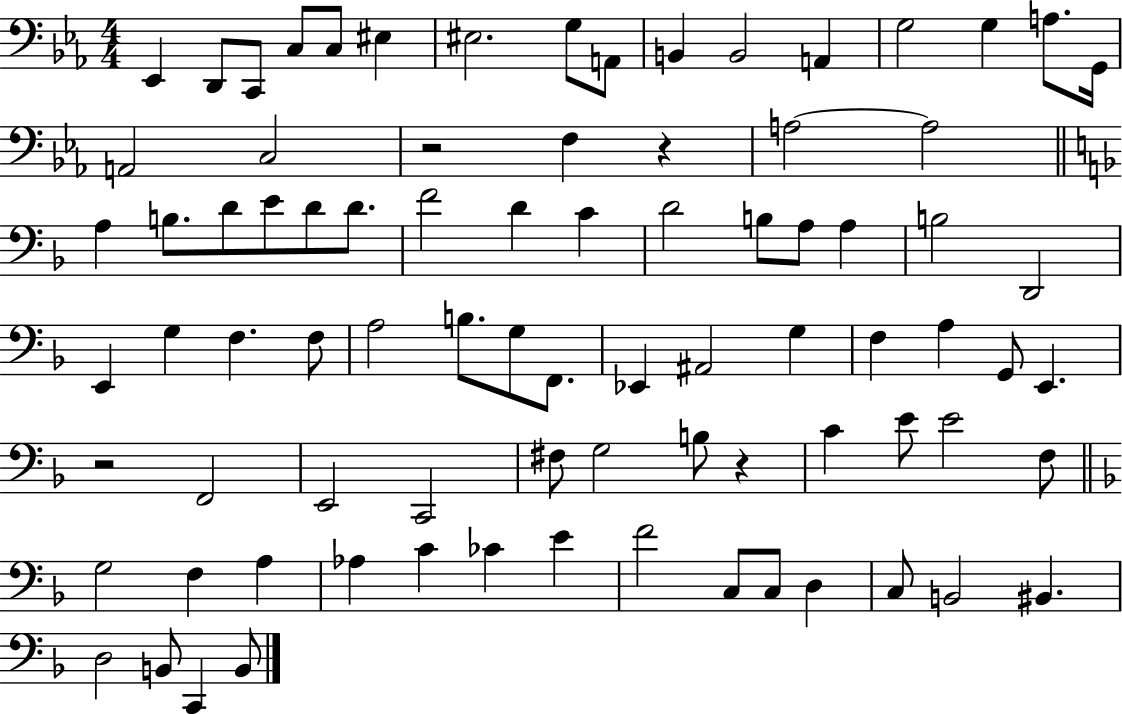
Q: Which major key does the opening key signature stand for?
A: Eb major